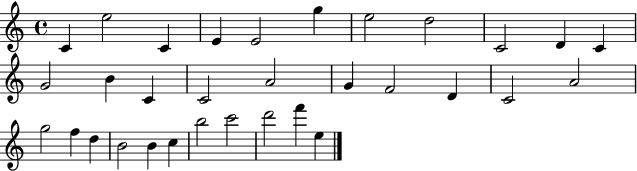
C4/q E5/h C4/q E4/q E4/h G5/q E5/h D5/h C4/h D4/q C4/q G4/h B4/q C4/q C4/h A4/h G4/q F4/h D4/q C4/h A4/h G5/h F5/q D5/q B4/h B4/q C5/q B5/h C6/h D6/h F6/q E5/q